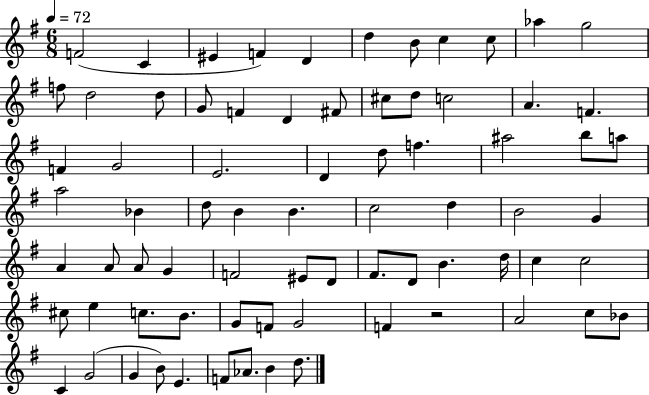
{
  \clef treble
  \numericTimeSignature
  \time 6/8
  \key g \major
  \tempo 4 = 72
  f'2( c'4 | eis'4 f'4) d'4 | d''4 b'8 c''4 c''8 | aes''4 g''2 | \break f''8 d''2 d''8 | g'8 f'4 d'4 fis'8 | cis''8 d''8 c''2 | a'4. f'4. | \break f'4 g'2 | e'2. | d'4 d''8 f''4. | ais''2 b''8 a''8 | \break a''2 bes'4 | d''8 b'4 b'4. | c''2 d''4 | b'2 g'4 | \break a'4 a'8 a'8 g'4 | f'2 eis'8 d'8 | fis'8. d'8 b'4. d''16 | c''4 c''2 | \break cis''8 e''4 c''8. b'8. | g'8 f'8 g'2 | f'4 r2 | a'2 c''8 bes'8 | \break c'4 g'2( | g'4 b'8) e'4. | f'8 aes'8. b'4 d''8. | \bar "|."
}